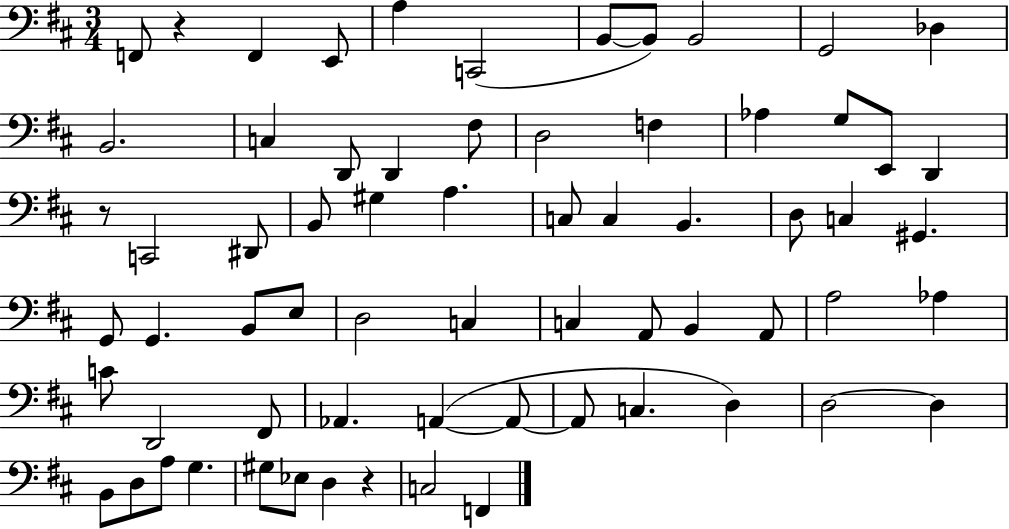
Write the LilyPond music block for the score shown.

{
  \clef bass
  \numericTimeSignature
  \time 3/4
  \key d \major
  f,8 r4 f,4 e,8 | a4 c,2( | b,8~ b,8) b,2 | g,2 des4 | \break b,2. | c4 d,8 d,4 fis8 | d2 f4 | aes4 g8 e,8 d,4 | \break r8 c,2 dis,8 | b,8 gis4 a4. | c8 c4 b,4. | d8 c4 gis,4. | \break g,8 g,4. b,8 e8 | d2 c4 | c4 a,8 b,4 a,8 | a2 aes4 | \break c'8 d,2 fis,8 | aes,4. a,4~( a,8~ | a,8 c4. d4) | d2~ d4 | \break b,8 d8 a8 g4. | gis8 ees8 d4 r4 | c2 f,4 | \bar "|."
}